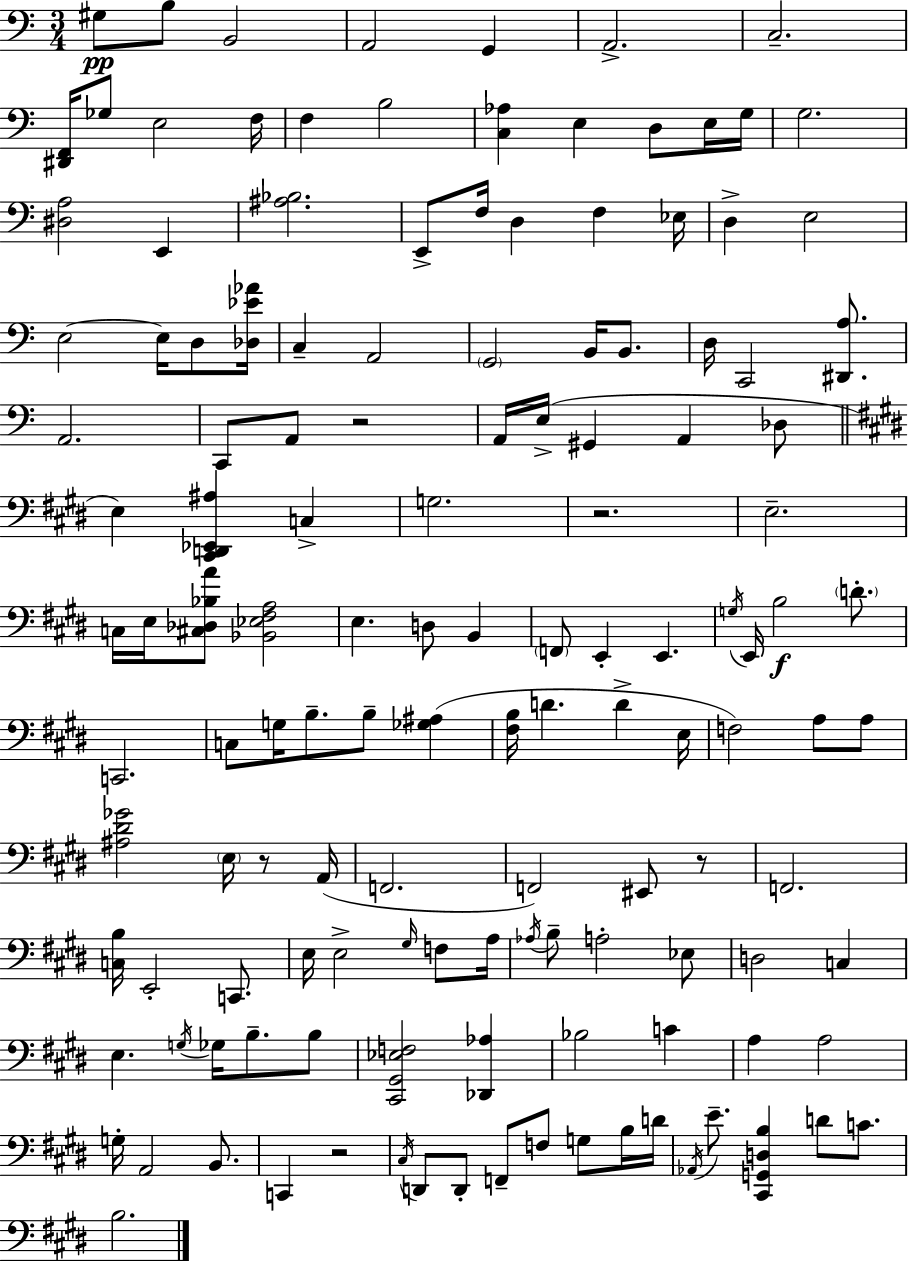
X:1
T:
M:3/4
L:1/8
K:Am clef=bass
!pp!^G, B, B,,4 | A,,4 G,,2 | !accent!A,,6 | !tenuto!C,6 |
[^D,,F,,]/2 _G, E,4 F,/2 | F,2 B,4 | [C,_A,]2 E,2 D, E,/2 G,/2 | G,6 |
[^D,A,]4 E,,2 | [^A,_B,]6 | !accent!E,, F,/2 D,2 F,2 _E,/2 | !accent!D,2 E,4 |
E,4- E,/2 D, [_D,_E_A]/2 | !tenuto!C,2 A,,4 | G,,4 B,,/2 B,,3/2 | D,/2 C,,4 [^D,,A,]3/2 |
A,,6 | C,, A,, z4 | A,,/2 (!accent!E,/2 ^G,,2 A,,2 _D, ||
K:E clef=bass
E,2) [C,,=D,,_E,,^A,]2 !accent!=C,2 | =G,6 | z6 | !tenuto!E,6 |
=C,/2 E,/2 [^C,_D,_B,A] [_B,,_E,F,A,]4 | E,3 =D, B,,2 | =F,, .E,,2 E,,3 | {/=G,/2} E,,/2 !f!B,4 .=D3/2 |
=C,,6 | =C, =G,/2 !tenuto!B,3/2 !tenuto!B, ([_G,^A,]2 | [F,B,]/2 =D3 !accent!=D2 E,/2 | =F,4) A, A, |
[^A,D_G]4 E,/2 z (=A,,/2 | =F,,6 | =F,,4) ^E,, z | =F,,6 |
[=C,B,]/2 .E,,4 =C,,3/2 | E,/2 !accent!E,4 {G,/2} =F, A,/2 | {/_A,/2} !tenuto!B, .=A,4 _E, | =D,4 =C,2 |
E,3 {/=G,/2} _G,/2 !tenuto!B,3/2 B, | [C,,G,,_E,=F,]4 [_D,,_A,]2 | _B,4 =C2 | A,2 A,4 |
.=G,/2 A,,4 B,,3/2 | =C,,2 z4 | {/C,/2} =D,, .=D,, !tenuto!=F,, =F, =G, B,/2 =D/2 | {/_A,,/2} !tenuto!E3/2 [C,,=G,,=D,B,]2 =D =C3/2 |
B,6 |]